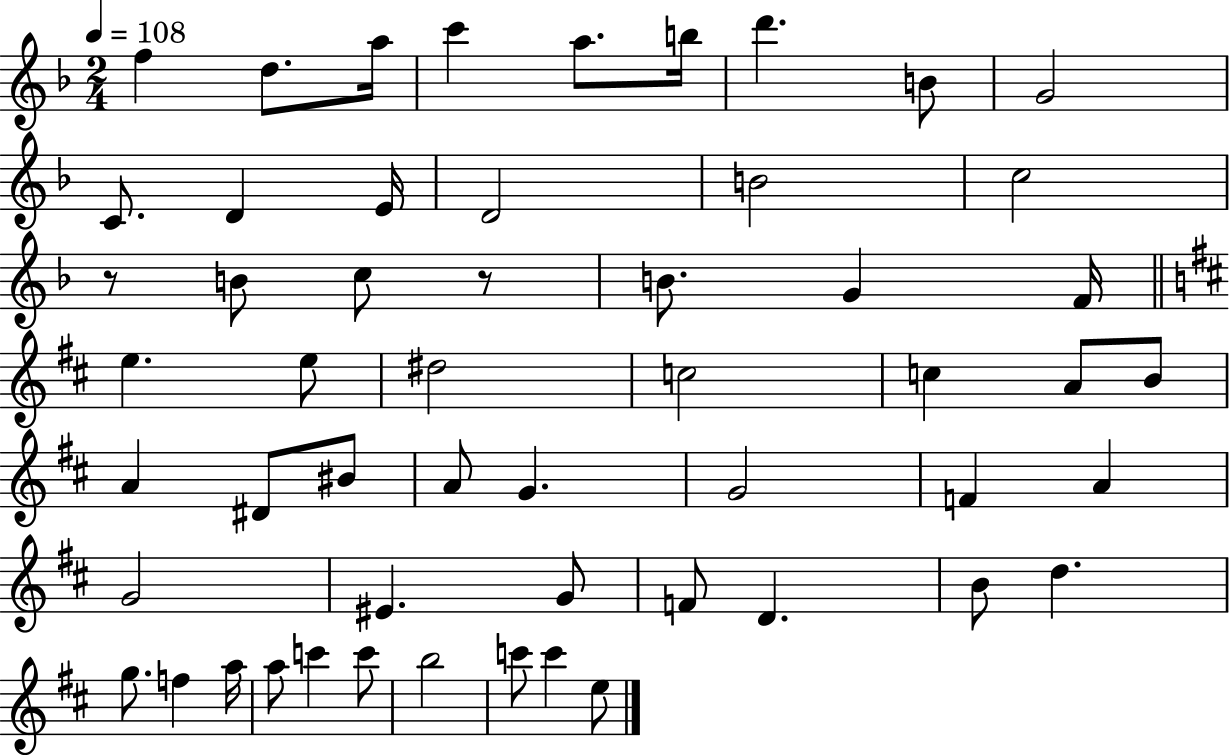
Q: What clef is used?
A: treble